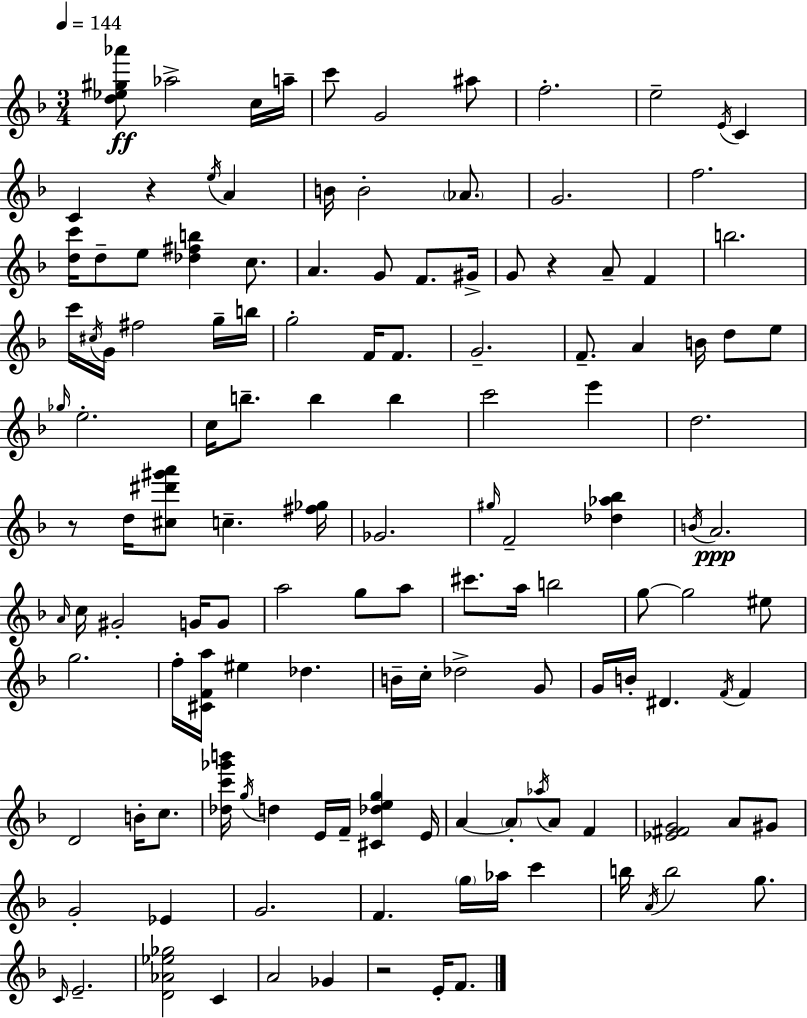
X:1
T:
M:3/4
L:1/8
Q:1/4=144
K:Dm
!ff![d_e^g_a'] !accent!_a4 c/2 !tenuto!=a/2 | c' G4 ^a | .f6 | !tenuto!e4 {/E/2} C2 |
C2 z2 {/e/2} A2 | =B/2 .=B4 _A3/2 | G6 | f6 |
[dc']/2 !tenuto!d e [_d^f=b]2 c3/2 | A3 G F3/2 !accent!^G/2 | G z2 !tenuto!A F2 | =b6 |
c'/2 {/^c/2} G/2 ^f4 !tenuto!g/2 =b/2 | .g4 F/2 F3/2 | !tenuto!G6 | !tenuto!F3/2 A2 =B/2 d e |
{_g/2} .e6 | c/2 !tenuto!=b3/2 =b2 =b2 | c'4 e'2 | d6 |
z d/2 [^c^d'^g'a'] !tenuto!=c3 [^f_g]/2 | _G6 | {^g/2} !tenuto!F4 [_d_ab]2 | {/=B/2} !ppp!A6 |
{A/2} c/2 .^G4 =G/2 =G | a4 g a | ^c'3/2 a/2 =b4 | g- g4 ^e |
g6 | .f/2 [^CFa]/2 ^e2 _d3 | !tenuto!=B/2 .c/2 !accent!_d4 G | G/2 .=B/2 ^D3 {/F/2} F2 |
D4 .=B/2 c3/2 | [_dc'_g'=b']/2 {/=g/2} =d2 E/2 !tenuto!F/2 [^C_de=g]2 E/2 | A2- .A {/_a/2} =A F2 | [_E^FG]4 A ^G |
.G4 _E2 | G6 | F3 g/2 _a/2 c'2 | =b/2 {/A/2} =b4 g3/2 |
{C/2} !tenuto!E6 | [D_A_e_g]4 C2 | A4 _G2 | z4 .E/2 F3/2 |]